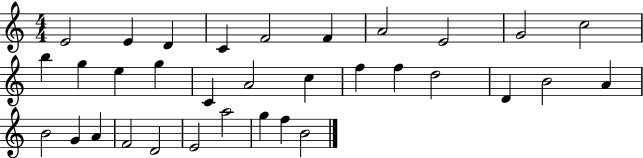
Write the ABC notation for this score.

X:1
T:
M:4/4
L:1/8
K:C
E4 E2 D2 | C2 F4 F2 | A4 E4 | G4 c4 |
b2 g2 e2 g2 | C2 A4 c2 | f2 f2 d4 | D2 B4 A2 |
B4 G2 A2 | F4 D4 | E4 a4 | g2 f2 B4 |]